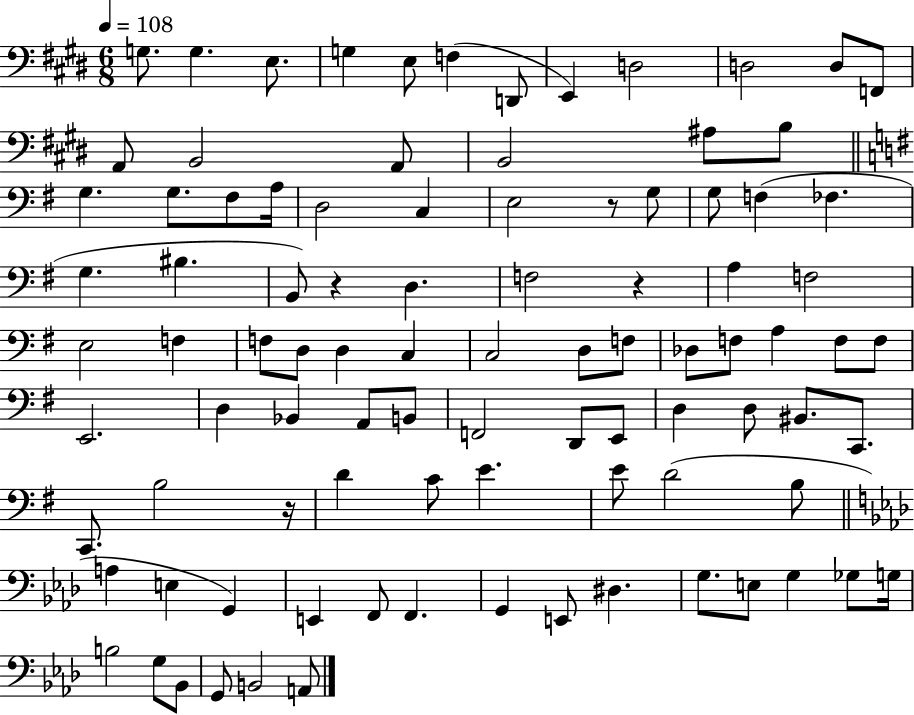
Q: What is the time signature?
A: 6/8